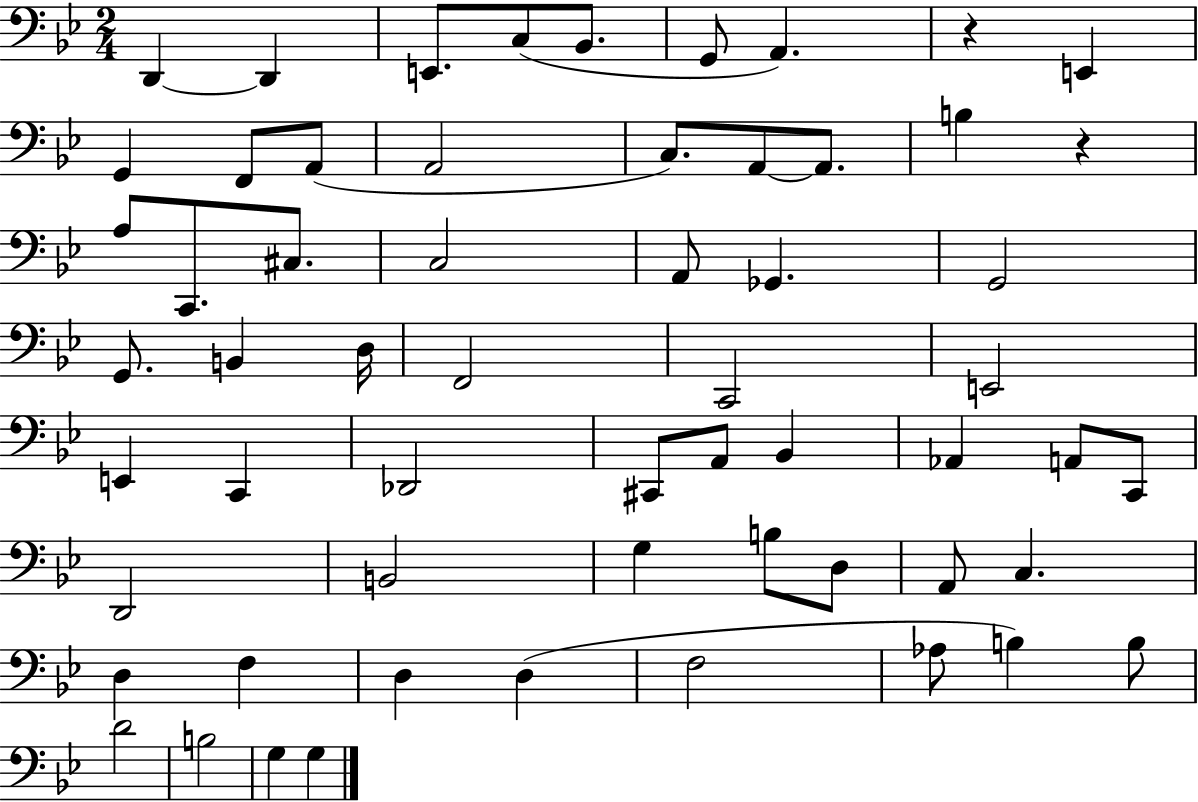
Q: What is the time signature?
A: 2/4